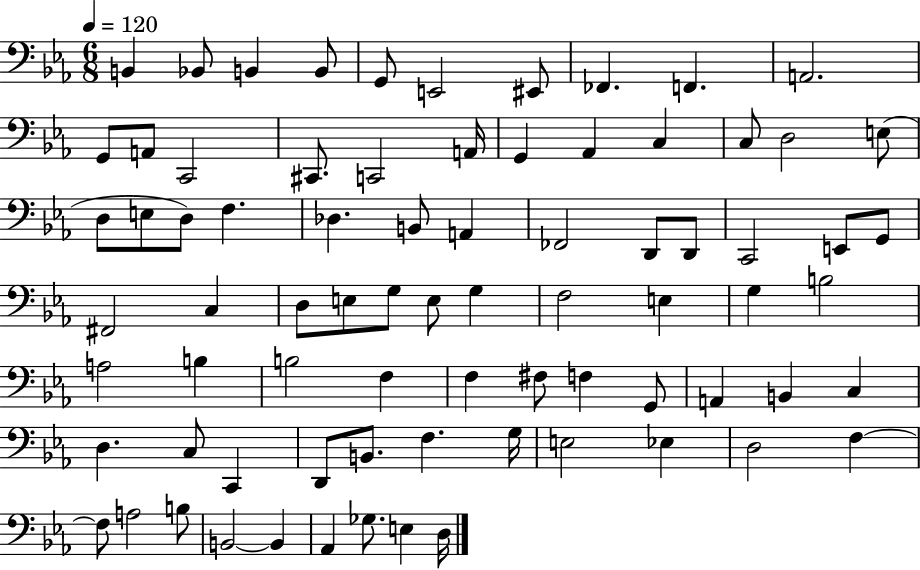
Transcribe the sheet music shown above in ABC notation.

X:1
T:
M:6/8
L:1/8
Q:1/4=120
K:Eb clef=bass
=B,,2 _B,, =B,,2 =B,, | G,, =E,,4 ^E,, | _F,,3 =F,,3 | =A,,6 |
G,, =A,, C,,4 | ^C,,3/2 =C,,4 =A,,/2 | G,,2 A,,2 C,2 | C, D,4 (=E, |
D, =E, D,) F,3 | _D,3 =B,, =A,,2 | _F,,4 D,, D,, | C,,4 =E,, G,, |
^F,,4 C,2 | D, =E, G, =E, G,2 | F,4 =E,2 | G,2 =B,4 |
=A,4 =B,2 | =B,4 F,2 | F,2 ^F, =F,2 G,, | =A,,2 =B,,2 C,2 |
D,3 C, C,,2 | D,, =B,,3/2 F,3 G,/2 | =E,4 _E,2 | D,4 F,2- |
F, =A,4 =B, | =B,,4- =B,,2 | A,,2 _G,3/2 =E,2 D,/2 |]